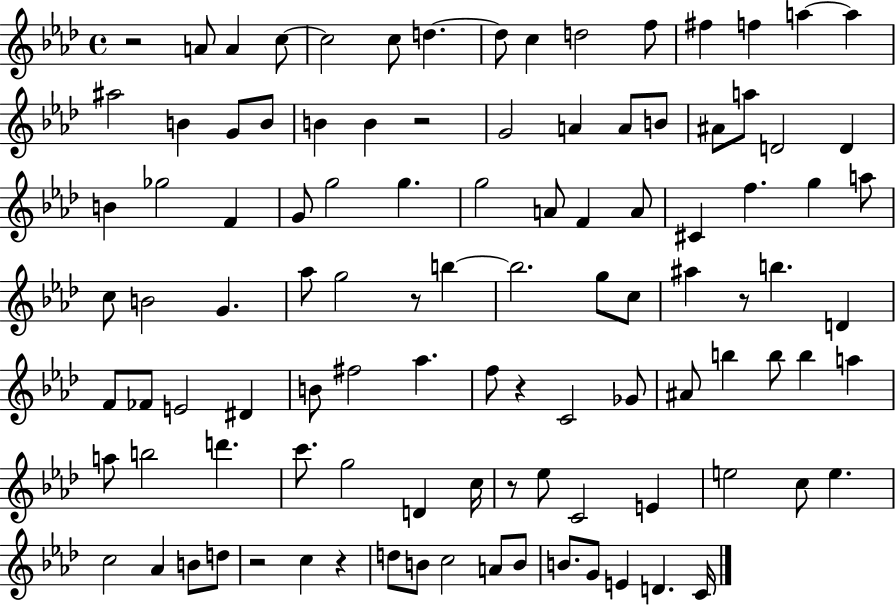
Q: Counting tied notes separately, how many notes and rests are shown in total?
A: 105